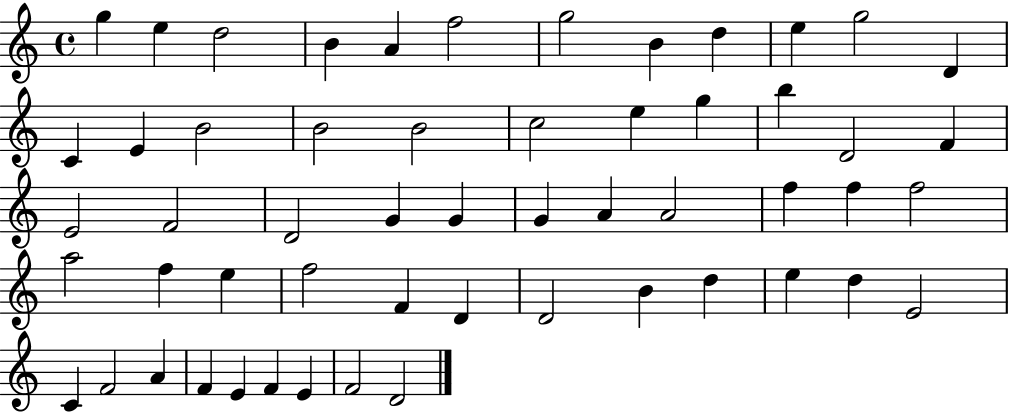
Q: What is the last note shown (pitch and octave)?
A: D4